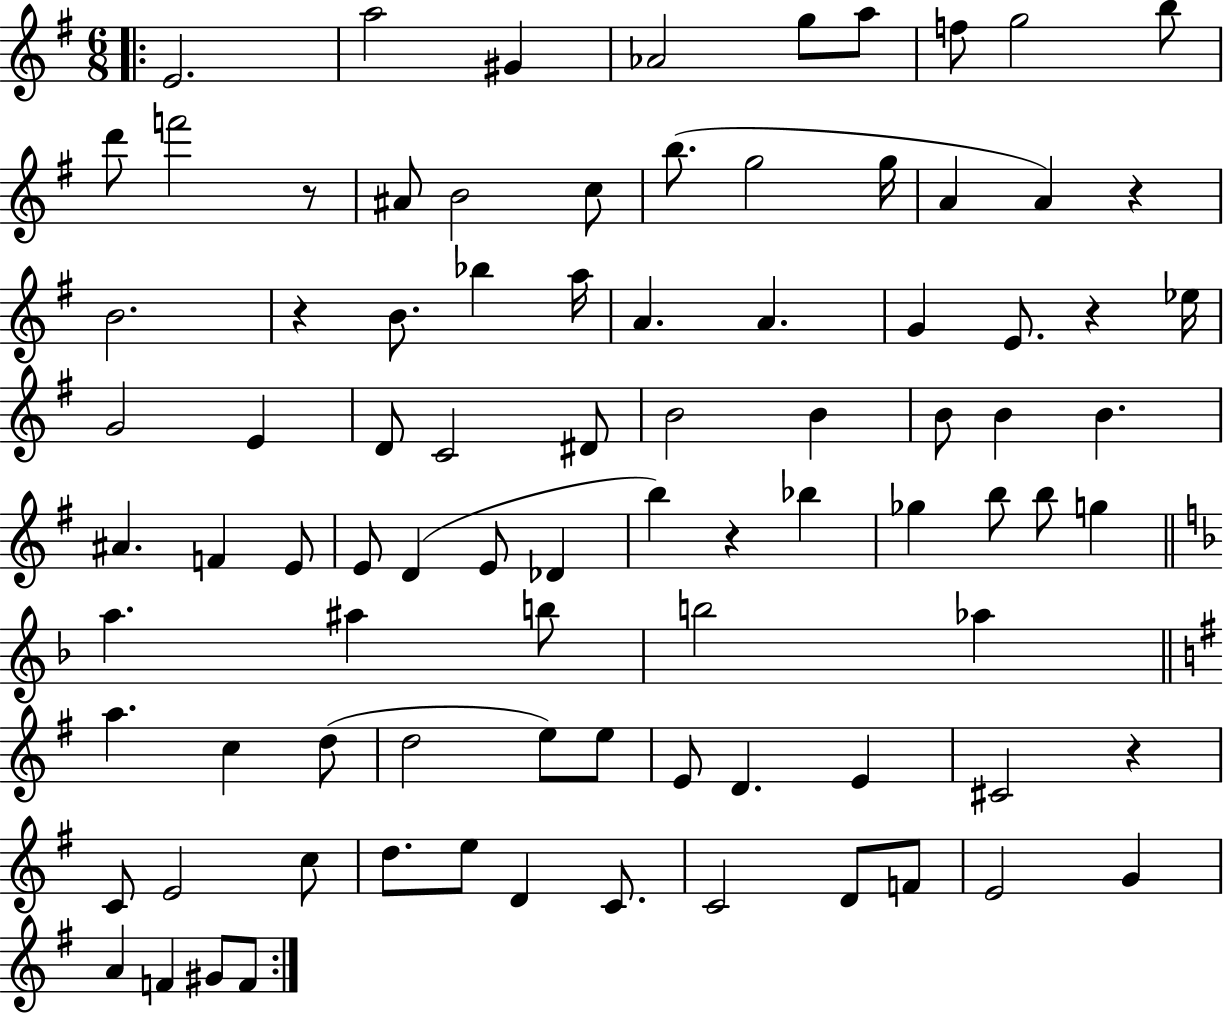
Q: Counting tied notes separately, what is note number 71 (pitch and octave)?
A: E5